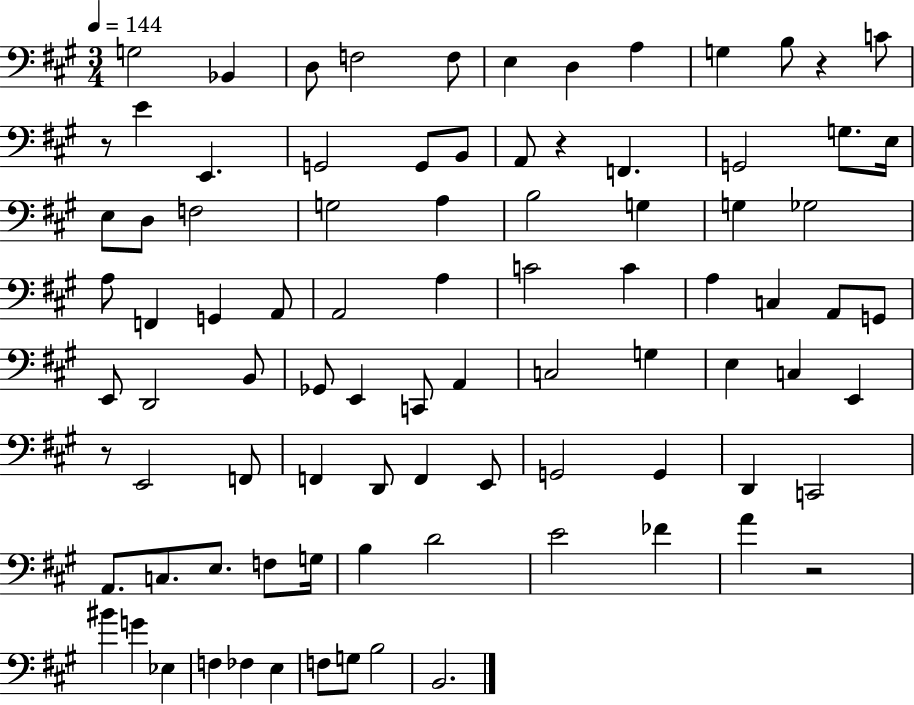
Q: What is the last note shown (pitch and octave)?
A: B2